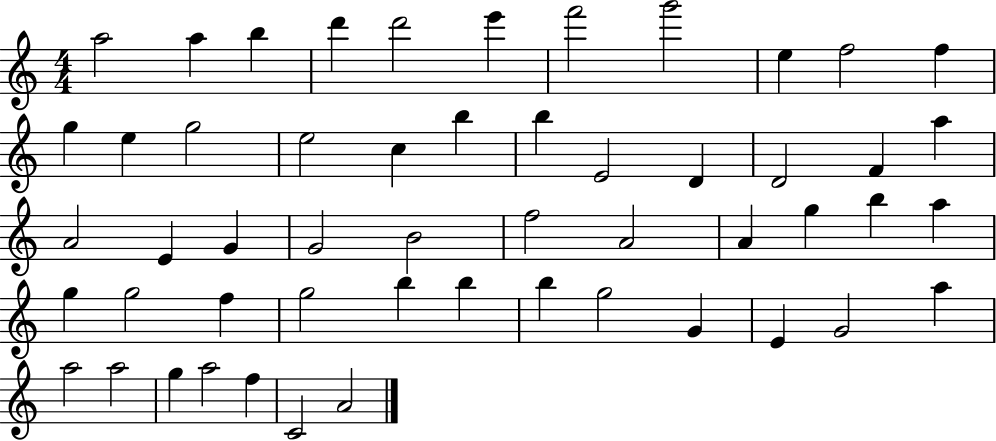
A5/h A5/q B5/q D6/q D6/h E6/q F6/h G6/h E5/q F5/h F5/q G5/q E5/q G5/h E5/h C5/q B5/q B5/q E4/h D4/q D4/h F4/q A5/q A4/h E4/q G4/q G4/h B4/h F5/h A4/h A4/q G5/q B5/q A5/q G5/q G5/h F5/q G5/h B5/q B5/q B5/q G5/h G4/q E4/q G4/h A5/q A5/h A5/h G5/q A5/h F5/q C4/h A4/h